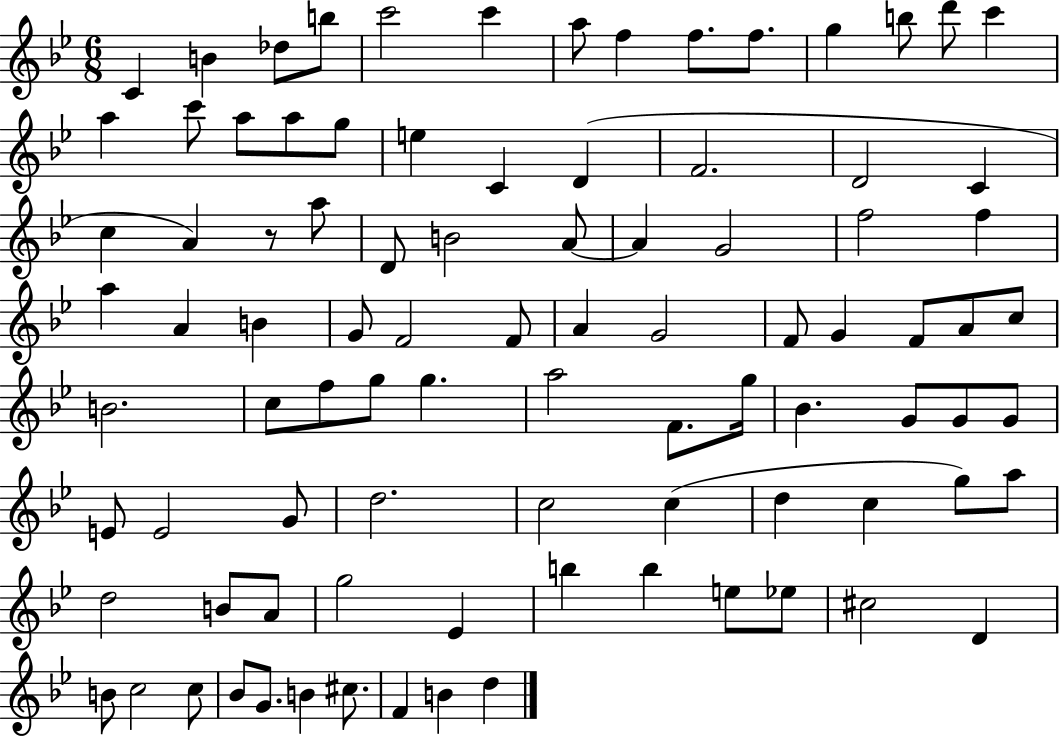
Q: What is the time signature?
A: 6/8